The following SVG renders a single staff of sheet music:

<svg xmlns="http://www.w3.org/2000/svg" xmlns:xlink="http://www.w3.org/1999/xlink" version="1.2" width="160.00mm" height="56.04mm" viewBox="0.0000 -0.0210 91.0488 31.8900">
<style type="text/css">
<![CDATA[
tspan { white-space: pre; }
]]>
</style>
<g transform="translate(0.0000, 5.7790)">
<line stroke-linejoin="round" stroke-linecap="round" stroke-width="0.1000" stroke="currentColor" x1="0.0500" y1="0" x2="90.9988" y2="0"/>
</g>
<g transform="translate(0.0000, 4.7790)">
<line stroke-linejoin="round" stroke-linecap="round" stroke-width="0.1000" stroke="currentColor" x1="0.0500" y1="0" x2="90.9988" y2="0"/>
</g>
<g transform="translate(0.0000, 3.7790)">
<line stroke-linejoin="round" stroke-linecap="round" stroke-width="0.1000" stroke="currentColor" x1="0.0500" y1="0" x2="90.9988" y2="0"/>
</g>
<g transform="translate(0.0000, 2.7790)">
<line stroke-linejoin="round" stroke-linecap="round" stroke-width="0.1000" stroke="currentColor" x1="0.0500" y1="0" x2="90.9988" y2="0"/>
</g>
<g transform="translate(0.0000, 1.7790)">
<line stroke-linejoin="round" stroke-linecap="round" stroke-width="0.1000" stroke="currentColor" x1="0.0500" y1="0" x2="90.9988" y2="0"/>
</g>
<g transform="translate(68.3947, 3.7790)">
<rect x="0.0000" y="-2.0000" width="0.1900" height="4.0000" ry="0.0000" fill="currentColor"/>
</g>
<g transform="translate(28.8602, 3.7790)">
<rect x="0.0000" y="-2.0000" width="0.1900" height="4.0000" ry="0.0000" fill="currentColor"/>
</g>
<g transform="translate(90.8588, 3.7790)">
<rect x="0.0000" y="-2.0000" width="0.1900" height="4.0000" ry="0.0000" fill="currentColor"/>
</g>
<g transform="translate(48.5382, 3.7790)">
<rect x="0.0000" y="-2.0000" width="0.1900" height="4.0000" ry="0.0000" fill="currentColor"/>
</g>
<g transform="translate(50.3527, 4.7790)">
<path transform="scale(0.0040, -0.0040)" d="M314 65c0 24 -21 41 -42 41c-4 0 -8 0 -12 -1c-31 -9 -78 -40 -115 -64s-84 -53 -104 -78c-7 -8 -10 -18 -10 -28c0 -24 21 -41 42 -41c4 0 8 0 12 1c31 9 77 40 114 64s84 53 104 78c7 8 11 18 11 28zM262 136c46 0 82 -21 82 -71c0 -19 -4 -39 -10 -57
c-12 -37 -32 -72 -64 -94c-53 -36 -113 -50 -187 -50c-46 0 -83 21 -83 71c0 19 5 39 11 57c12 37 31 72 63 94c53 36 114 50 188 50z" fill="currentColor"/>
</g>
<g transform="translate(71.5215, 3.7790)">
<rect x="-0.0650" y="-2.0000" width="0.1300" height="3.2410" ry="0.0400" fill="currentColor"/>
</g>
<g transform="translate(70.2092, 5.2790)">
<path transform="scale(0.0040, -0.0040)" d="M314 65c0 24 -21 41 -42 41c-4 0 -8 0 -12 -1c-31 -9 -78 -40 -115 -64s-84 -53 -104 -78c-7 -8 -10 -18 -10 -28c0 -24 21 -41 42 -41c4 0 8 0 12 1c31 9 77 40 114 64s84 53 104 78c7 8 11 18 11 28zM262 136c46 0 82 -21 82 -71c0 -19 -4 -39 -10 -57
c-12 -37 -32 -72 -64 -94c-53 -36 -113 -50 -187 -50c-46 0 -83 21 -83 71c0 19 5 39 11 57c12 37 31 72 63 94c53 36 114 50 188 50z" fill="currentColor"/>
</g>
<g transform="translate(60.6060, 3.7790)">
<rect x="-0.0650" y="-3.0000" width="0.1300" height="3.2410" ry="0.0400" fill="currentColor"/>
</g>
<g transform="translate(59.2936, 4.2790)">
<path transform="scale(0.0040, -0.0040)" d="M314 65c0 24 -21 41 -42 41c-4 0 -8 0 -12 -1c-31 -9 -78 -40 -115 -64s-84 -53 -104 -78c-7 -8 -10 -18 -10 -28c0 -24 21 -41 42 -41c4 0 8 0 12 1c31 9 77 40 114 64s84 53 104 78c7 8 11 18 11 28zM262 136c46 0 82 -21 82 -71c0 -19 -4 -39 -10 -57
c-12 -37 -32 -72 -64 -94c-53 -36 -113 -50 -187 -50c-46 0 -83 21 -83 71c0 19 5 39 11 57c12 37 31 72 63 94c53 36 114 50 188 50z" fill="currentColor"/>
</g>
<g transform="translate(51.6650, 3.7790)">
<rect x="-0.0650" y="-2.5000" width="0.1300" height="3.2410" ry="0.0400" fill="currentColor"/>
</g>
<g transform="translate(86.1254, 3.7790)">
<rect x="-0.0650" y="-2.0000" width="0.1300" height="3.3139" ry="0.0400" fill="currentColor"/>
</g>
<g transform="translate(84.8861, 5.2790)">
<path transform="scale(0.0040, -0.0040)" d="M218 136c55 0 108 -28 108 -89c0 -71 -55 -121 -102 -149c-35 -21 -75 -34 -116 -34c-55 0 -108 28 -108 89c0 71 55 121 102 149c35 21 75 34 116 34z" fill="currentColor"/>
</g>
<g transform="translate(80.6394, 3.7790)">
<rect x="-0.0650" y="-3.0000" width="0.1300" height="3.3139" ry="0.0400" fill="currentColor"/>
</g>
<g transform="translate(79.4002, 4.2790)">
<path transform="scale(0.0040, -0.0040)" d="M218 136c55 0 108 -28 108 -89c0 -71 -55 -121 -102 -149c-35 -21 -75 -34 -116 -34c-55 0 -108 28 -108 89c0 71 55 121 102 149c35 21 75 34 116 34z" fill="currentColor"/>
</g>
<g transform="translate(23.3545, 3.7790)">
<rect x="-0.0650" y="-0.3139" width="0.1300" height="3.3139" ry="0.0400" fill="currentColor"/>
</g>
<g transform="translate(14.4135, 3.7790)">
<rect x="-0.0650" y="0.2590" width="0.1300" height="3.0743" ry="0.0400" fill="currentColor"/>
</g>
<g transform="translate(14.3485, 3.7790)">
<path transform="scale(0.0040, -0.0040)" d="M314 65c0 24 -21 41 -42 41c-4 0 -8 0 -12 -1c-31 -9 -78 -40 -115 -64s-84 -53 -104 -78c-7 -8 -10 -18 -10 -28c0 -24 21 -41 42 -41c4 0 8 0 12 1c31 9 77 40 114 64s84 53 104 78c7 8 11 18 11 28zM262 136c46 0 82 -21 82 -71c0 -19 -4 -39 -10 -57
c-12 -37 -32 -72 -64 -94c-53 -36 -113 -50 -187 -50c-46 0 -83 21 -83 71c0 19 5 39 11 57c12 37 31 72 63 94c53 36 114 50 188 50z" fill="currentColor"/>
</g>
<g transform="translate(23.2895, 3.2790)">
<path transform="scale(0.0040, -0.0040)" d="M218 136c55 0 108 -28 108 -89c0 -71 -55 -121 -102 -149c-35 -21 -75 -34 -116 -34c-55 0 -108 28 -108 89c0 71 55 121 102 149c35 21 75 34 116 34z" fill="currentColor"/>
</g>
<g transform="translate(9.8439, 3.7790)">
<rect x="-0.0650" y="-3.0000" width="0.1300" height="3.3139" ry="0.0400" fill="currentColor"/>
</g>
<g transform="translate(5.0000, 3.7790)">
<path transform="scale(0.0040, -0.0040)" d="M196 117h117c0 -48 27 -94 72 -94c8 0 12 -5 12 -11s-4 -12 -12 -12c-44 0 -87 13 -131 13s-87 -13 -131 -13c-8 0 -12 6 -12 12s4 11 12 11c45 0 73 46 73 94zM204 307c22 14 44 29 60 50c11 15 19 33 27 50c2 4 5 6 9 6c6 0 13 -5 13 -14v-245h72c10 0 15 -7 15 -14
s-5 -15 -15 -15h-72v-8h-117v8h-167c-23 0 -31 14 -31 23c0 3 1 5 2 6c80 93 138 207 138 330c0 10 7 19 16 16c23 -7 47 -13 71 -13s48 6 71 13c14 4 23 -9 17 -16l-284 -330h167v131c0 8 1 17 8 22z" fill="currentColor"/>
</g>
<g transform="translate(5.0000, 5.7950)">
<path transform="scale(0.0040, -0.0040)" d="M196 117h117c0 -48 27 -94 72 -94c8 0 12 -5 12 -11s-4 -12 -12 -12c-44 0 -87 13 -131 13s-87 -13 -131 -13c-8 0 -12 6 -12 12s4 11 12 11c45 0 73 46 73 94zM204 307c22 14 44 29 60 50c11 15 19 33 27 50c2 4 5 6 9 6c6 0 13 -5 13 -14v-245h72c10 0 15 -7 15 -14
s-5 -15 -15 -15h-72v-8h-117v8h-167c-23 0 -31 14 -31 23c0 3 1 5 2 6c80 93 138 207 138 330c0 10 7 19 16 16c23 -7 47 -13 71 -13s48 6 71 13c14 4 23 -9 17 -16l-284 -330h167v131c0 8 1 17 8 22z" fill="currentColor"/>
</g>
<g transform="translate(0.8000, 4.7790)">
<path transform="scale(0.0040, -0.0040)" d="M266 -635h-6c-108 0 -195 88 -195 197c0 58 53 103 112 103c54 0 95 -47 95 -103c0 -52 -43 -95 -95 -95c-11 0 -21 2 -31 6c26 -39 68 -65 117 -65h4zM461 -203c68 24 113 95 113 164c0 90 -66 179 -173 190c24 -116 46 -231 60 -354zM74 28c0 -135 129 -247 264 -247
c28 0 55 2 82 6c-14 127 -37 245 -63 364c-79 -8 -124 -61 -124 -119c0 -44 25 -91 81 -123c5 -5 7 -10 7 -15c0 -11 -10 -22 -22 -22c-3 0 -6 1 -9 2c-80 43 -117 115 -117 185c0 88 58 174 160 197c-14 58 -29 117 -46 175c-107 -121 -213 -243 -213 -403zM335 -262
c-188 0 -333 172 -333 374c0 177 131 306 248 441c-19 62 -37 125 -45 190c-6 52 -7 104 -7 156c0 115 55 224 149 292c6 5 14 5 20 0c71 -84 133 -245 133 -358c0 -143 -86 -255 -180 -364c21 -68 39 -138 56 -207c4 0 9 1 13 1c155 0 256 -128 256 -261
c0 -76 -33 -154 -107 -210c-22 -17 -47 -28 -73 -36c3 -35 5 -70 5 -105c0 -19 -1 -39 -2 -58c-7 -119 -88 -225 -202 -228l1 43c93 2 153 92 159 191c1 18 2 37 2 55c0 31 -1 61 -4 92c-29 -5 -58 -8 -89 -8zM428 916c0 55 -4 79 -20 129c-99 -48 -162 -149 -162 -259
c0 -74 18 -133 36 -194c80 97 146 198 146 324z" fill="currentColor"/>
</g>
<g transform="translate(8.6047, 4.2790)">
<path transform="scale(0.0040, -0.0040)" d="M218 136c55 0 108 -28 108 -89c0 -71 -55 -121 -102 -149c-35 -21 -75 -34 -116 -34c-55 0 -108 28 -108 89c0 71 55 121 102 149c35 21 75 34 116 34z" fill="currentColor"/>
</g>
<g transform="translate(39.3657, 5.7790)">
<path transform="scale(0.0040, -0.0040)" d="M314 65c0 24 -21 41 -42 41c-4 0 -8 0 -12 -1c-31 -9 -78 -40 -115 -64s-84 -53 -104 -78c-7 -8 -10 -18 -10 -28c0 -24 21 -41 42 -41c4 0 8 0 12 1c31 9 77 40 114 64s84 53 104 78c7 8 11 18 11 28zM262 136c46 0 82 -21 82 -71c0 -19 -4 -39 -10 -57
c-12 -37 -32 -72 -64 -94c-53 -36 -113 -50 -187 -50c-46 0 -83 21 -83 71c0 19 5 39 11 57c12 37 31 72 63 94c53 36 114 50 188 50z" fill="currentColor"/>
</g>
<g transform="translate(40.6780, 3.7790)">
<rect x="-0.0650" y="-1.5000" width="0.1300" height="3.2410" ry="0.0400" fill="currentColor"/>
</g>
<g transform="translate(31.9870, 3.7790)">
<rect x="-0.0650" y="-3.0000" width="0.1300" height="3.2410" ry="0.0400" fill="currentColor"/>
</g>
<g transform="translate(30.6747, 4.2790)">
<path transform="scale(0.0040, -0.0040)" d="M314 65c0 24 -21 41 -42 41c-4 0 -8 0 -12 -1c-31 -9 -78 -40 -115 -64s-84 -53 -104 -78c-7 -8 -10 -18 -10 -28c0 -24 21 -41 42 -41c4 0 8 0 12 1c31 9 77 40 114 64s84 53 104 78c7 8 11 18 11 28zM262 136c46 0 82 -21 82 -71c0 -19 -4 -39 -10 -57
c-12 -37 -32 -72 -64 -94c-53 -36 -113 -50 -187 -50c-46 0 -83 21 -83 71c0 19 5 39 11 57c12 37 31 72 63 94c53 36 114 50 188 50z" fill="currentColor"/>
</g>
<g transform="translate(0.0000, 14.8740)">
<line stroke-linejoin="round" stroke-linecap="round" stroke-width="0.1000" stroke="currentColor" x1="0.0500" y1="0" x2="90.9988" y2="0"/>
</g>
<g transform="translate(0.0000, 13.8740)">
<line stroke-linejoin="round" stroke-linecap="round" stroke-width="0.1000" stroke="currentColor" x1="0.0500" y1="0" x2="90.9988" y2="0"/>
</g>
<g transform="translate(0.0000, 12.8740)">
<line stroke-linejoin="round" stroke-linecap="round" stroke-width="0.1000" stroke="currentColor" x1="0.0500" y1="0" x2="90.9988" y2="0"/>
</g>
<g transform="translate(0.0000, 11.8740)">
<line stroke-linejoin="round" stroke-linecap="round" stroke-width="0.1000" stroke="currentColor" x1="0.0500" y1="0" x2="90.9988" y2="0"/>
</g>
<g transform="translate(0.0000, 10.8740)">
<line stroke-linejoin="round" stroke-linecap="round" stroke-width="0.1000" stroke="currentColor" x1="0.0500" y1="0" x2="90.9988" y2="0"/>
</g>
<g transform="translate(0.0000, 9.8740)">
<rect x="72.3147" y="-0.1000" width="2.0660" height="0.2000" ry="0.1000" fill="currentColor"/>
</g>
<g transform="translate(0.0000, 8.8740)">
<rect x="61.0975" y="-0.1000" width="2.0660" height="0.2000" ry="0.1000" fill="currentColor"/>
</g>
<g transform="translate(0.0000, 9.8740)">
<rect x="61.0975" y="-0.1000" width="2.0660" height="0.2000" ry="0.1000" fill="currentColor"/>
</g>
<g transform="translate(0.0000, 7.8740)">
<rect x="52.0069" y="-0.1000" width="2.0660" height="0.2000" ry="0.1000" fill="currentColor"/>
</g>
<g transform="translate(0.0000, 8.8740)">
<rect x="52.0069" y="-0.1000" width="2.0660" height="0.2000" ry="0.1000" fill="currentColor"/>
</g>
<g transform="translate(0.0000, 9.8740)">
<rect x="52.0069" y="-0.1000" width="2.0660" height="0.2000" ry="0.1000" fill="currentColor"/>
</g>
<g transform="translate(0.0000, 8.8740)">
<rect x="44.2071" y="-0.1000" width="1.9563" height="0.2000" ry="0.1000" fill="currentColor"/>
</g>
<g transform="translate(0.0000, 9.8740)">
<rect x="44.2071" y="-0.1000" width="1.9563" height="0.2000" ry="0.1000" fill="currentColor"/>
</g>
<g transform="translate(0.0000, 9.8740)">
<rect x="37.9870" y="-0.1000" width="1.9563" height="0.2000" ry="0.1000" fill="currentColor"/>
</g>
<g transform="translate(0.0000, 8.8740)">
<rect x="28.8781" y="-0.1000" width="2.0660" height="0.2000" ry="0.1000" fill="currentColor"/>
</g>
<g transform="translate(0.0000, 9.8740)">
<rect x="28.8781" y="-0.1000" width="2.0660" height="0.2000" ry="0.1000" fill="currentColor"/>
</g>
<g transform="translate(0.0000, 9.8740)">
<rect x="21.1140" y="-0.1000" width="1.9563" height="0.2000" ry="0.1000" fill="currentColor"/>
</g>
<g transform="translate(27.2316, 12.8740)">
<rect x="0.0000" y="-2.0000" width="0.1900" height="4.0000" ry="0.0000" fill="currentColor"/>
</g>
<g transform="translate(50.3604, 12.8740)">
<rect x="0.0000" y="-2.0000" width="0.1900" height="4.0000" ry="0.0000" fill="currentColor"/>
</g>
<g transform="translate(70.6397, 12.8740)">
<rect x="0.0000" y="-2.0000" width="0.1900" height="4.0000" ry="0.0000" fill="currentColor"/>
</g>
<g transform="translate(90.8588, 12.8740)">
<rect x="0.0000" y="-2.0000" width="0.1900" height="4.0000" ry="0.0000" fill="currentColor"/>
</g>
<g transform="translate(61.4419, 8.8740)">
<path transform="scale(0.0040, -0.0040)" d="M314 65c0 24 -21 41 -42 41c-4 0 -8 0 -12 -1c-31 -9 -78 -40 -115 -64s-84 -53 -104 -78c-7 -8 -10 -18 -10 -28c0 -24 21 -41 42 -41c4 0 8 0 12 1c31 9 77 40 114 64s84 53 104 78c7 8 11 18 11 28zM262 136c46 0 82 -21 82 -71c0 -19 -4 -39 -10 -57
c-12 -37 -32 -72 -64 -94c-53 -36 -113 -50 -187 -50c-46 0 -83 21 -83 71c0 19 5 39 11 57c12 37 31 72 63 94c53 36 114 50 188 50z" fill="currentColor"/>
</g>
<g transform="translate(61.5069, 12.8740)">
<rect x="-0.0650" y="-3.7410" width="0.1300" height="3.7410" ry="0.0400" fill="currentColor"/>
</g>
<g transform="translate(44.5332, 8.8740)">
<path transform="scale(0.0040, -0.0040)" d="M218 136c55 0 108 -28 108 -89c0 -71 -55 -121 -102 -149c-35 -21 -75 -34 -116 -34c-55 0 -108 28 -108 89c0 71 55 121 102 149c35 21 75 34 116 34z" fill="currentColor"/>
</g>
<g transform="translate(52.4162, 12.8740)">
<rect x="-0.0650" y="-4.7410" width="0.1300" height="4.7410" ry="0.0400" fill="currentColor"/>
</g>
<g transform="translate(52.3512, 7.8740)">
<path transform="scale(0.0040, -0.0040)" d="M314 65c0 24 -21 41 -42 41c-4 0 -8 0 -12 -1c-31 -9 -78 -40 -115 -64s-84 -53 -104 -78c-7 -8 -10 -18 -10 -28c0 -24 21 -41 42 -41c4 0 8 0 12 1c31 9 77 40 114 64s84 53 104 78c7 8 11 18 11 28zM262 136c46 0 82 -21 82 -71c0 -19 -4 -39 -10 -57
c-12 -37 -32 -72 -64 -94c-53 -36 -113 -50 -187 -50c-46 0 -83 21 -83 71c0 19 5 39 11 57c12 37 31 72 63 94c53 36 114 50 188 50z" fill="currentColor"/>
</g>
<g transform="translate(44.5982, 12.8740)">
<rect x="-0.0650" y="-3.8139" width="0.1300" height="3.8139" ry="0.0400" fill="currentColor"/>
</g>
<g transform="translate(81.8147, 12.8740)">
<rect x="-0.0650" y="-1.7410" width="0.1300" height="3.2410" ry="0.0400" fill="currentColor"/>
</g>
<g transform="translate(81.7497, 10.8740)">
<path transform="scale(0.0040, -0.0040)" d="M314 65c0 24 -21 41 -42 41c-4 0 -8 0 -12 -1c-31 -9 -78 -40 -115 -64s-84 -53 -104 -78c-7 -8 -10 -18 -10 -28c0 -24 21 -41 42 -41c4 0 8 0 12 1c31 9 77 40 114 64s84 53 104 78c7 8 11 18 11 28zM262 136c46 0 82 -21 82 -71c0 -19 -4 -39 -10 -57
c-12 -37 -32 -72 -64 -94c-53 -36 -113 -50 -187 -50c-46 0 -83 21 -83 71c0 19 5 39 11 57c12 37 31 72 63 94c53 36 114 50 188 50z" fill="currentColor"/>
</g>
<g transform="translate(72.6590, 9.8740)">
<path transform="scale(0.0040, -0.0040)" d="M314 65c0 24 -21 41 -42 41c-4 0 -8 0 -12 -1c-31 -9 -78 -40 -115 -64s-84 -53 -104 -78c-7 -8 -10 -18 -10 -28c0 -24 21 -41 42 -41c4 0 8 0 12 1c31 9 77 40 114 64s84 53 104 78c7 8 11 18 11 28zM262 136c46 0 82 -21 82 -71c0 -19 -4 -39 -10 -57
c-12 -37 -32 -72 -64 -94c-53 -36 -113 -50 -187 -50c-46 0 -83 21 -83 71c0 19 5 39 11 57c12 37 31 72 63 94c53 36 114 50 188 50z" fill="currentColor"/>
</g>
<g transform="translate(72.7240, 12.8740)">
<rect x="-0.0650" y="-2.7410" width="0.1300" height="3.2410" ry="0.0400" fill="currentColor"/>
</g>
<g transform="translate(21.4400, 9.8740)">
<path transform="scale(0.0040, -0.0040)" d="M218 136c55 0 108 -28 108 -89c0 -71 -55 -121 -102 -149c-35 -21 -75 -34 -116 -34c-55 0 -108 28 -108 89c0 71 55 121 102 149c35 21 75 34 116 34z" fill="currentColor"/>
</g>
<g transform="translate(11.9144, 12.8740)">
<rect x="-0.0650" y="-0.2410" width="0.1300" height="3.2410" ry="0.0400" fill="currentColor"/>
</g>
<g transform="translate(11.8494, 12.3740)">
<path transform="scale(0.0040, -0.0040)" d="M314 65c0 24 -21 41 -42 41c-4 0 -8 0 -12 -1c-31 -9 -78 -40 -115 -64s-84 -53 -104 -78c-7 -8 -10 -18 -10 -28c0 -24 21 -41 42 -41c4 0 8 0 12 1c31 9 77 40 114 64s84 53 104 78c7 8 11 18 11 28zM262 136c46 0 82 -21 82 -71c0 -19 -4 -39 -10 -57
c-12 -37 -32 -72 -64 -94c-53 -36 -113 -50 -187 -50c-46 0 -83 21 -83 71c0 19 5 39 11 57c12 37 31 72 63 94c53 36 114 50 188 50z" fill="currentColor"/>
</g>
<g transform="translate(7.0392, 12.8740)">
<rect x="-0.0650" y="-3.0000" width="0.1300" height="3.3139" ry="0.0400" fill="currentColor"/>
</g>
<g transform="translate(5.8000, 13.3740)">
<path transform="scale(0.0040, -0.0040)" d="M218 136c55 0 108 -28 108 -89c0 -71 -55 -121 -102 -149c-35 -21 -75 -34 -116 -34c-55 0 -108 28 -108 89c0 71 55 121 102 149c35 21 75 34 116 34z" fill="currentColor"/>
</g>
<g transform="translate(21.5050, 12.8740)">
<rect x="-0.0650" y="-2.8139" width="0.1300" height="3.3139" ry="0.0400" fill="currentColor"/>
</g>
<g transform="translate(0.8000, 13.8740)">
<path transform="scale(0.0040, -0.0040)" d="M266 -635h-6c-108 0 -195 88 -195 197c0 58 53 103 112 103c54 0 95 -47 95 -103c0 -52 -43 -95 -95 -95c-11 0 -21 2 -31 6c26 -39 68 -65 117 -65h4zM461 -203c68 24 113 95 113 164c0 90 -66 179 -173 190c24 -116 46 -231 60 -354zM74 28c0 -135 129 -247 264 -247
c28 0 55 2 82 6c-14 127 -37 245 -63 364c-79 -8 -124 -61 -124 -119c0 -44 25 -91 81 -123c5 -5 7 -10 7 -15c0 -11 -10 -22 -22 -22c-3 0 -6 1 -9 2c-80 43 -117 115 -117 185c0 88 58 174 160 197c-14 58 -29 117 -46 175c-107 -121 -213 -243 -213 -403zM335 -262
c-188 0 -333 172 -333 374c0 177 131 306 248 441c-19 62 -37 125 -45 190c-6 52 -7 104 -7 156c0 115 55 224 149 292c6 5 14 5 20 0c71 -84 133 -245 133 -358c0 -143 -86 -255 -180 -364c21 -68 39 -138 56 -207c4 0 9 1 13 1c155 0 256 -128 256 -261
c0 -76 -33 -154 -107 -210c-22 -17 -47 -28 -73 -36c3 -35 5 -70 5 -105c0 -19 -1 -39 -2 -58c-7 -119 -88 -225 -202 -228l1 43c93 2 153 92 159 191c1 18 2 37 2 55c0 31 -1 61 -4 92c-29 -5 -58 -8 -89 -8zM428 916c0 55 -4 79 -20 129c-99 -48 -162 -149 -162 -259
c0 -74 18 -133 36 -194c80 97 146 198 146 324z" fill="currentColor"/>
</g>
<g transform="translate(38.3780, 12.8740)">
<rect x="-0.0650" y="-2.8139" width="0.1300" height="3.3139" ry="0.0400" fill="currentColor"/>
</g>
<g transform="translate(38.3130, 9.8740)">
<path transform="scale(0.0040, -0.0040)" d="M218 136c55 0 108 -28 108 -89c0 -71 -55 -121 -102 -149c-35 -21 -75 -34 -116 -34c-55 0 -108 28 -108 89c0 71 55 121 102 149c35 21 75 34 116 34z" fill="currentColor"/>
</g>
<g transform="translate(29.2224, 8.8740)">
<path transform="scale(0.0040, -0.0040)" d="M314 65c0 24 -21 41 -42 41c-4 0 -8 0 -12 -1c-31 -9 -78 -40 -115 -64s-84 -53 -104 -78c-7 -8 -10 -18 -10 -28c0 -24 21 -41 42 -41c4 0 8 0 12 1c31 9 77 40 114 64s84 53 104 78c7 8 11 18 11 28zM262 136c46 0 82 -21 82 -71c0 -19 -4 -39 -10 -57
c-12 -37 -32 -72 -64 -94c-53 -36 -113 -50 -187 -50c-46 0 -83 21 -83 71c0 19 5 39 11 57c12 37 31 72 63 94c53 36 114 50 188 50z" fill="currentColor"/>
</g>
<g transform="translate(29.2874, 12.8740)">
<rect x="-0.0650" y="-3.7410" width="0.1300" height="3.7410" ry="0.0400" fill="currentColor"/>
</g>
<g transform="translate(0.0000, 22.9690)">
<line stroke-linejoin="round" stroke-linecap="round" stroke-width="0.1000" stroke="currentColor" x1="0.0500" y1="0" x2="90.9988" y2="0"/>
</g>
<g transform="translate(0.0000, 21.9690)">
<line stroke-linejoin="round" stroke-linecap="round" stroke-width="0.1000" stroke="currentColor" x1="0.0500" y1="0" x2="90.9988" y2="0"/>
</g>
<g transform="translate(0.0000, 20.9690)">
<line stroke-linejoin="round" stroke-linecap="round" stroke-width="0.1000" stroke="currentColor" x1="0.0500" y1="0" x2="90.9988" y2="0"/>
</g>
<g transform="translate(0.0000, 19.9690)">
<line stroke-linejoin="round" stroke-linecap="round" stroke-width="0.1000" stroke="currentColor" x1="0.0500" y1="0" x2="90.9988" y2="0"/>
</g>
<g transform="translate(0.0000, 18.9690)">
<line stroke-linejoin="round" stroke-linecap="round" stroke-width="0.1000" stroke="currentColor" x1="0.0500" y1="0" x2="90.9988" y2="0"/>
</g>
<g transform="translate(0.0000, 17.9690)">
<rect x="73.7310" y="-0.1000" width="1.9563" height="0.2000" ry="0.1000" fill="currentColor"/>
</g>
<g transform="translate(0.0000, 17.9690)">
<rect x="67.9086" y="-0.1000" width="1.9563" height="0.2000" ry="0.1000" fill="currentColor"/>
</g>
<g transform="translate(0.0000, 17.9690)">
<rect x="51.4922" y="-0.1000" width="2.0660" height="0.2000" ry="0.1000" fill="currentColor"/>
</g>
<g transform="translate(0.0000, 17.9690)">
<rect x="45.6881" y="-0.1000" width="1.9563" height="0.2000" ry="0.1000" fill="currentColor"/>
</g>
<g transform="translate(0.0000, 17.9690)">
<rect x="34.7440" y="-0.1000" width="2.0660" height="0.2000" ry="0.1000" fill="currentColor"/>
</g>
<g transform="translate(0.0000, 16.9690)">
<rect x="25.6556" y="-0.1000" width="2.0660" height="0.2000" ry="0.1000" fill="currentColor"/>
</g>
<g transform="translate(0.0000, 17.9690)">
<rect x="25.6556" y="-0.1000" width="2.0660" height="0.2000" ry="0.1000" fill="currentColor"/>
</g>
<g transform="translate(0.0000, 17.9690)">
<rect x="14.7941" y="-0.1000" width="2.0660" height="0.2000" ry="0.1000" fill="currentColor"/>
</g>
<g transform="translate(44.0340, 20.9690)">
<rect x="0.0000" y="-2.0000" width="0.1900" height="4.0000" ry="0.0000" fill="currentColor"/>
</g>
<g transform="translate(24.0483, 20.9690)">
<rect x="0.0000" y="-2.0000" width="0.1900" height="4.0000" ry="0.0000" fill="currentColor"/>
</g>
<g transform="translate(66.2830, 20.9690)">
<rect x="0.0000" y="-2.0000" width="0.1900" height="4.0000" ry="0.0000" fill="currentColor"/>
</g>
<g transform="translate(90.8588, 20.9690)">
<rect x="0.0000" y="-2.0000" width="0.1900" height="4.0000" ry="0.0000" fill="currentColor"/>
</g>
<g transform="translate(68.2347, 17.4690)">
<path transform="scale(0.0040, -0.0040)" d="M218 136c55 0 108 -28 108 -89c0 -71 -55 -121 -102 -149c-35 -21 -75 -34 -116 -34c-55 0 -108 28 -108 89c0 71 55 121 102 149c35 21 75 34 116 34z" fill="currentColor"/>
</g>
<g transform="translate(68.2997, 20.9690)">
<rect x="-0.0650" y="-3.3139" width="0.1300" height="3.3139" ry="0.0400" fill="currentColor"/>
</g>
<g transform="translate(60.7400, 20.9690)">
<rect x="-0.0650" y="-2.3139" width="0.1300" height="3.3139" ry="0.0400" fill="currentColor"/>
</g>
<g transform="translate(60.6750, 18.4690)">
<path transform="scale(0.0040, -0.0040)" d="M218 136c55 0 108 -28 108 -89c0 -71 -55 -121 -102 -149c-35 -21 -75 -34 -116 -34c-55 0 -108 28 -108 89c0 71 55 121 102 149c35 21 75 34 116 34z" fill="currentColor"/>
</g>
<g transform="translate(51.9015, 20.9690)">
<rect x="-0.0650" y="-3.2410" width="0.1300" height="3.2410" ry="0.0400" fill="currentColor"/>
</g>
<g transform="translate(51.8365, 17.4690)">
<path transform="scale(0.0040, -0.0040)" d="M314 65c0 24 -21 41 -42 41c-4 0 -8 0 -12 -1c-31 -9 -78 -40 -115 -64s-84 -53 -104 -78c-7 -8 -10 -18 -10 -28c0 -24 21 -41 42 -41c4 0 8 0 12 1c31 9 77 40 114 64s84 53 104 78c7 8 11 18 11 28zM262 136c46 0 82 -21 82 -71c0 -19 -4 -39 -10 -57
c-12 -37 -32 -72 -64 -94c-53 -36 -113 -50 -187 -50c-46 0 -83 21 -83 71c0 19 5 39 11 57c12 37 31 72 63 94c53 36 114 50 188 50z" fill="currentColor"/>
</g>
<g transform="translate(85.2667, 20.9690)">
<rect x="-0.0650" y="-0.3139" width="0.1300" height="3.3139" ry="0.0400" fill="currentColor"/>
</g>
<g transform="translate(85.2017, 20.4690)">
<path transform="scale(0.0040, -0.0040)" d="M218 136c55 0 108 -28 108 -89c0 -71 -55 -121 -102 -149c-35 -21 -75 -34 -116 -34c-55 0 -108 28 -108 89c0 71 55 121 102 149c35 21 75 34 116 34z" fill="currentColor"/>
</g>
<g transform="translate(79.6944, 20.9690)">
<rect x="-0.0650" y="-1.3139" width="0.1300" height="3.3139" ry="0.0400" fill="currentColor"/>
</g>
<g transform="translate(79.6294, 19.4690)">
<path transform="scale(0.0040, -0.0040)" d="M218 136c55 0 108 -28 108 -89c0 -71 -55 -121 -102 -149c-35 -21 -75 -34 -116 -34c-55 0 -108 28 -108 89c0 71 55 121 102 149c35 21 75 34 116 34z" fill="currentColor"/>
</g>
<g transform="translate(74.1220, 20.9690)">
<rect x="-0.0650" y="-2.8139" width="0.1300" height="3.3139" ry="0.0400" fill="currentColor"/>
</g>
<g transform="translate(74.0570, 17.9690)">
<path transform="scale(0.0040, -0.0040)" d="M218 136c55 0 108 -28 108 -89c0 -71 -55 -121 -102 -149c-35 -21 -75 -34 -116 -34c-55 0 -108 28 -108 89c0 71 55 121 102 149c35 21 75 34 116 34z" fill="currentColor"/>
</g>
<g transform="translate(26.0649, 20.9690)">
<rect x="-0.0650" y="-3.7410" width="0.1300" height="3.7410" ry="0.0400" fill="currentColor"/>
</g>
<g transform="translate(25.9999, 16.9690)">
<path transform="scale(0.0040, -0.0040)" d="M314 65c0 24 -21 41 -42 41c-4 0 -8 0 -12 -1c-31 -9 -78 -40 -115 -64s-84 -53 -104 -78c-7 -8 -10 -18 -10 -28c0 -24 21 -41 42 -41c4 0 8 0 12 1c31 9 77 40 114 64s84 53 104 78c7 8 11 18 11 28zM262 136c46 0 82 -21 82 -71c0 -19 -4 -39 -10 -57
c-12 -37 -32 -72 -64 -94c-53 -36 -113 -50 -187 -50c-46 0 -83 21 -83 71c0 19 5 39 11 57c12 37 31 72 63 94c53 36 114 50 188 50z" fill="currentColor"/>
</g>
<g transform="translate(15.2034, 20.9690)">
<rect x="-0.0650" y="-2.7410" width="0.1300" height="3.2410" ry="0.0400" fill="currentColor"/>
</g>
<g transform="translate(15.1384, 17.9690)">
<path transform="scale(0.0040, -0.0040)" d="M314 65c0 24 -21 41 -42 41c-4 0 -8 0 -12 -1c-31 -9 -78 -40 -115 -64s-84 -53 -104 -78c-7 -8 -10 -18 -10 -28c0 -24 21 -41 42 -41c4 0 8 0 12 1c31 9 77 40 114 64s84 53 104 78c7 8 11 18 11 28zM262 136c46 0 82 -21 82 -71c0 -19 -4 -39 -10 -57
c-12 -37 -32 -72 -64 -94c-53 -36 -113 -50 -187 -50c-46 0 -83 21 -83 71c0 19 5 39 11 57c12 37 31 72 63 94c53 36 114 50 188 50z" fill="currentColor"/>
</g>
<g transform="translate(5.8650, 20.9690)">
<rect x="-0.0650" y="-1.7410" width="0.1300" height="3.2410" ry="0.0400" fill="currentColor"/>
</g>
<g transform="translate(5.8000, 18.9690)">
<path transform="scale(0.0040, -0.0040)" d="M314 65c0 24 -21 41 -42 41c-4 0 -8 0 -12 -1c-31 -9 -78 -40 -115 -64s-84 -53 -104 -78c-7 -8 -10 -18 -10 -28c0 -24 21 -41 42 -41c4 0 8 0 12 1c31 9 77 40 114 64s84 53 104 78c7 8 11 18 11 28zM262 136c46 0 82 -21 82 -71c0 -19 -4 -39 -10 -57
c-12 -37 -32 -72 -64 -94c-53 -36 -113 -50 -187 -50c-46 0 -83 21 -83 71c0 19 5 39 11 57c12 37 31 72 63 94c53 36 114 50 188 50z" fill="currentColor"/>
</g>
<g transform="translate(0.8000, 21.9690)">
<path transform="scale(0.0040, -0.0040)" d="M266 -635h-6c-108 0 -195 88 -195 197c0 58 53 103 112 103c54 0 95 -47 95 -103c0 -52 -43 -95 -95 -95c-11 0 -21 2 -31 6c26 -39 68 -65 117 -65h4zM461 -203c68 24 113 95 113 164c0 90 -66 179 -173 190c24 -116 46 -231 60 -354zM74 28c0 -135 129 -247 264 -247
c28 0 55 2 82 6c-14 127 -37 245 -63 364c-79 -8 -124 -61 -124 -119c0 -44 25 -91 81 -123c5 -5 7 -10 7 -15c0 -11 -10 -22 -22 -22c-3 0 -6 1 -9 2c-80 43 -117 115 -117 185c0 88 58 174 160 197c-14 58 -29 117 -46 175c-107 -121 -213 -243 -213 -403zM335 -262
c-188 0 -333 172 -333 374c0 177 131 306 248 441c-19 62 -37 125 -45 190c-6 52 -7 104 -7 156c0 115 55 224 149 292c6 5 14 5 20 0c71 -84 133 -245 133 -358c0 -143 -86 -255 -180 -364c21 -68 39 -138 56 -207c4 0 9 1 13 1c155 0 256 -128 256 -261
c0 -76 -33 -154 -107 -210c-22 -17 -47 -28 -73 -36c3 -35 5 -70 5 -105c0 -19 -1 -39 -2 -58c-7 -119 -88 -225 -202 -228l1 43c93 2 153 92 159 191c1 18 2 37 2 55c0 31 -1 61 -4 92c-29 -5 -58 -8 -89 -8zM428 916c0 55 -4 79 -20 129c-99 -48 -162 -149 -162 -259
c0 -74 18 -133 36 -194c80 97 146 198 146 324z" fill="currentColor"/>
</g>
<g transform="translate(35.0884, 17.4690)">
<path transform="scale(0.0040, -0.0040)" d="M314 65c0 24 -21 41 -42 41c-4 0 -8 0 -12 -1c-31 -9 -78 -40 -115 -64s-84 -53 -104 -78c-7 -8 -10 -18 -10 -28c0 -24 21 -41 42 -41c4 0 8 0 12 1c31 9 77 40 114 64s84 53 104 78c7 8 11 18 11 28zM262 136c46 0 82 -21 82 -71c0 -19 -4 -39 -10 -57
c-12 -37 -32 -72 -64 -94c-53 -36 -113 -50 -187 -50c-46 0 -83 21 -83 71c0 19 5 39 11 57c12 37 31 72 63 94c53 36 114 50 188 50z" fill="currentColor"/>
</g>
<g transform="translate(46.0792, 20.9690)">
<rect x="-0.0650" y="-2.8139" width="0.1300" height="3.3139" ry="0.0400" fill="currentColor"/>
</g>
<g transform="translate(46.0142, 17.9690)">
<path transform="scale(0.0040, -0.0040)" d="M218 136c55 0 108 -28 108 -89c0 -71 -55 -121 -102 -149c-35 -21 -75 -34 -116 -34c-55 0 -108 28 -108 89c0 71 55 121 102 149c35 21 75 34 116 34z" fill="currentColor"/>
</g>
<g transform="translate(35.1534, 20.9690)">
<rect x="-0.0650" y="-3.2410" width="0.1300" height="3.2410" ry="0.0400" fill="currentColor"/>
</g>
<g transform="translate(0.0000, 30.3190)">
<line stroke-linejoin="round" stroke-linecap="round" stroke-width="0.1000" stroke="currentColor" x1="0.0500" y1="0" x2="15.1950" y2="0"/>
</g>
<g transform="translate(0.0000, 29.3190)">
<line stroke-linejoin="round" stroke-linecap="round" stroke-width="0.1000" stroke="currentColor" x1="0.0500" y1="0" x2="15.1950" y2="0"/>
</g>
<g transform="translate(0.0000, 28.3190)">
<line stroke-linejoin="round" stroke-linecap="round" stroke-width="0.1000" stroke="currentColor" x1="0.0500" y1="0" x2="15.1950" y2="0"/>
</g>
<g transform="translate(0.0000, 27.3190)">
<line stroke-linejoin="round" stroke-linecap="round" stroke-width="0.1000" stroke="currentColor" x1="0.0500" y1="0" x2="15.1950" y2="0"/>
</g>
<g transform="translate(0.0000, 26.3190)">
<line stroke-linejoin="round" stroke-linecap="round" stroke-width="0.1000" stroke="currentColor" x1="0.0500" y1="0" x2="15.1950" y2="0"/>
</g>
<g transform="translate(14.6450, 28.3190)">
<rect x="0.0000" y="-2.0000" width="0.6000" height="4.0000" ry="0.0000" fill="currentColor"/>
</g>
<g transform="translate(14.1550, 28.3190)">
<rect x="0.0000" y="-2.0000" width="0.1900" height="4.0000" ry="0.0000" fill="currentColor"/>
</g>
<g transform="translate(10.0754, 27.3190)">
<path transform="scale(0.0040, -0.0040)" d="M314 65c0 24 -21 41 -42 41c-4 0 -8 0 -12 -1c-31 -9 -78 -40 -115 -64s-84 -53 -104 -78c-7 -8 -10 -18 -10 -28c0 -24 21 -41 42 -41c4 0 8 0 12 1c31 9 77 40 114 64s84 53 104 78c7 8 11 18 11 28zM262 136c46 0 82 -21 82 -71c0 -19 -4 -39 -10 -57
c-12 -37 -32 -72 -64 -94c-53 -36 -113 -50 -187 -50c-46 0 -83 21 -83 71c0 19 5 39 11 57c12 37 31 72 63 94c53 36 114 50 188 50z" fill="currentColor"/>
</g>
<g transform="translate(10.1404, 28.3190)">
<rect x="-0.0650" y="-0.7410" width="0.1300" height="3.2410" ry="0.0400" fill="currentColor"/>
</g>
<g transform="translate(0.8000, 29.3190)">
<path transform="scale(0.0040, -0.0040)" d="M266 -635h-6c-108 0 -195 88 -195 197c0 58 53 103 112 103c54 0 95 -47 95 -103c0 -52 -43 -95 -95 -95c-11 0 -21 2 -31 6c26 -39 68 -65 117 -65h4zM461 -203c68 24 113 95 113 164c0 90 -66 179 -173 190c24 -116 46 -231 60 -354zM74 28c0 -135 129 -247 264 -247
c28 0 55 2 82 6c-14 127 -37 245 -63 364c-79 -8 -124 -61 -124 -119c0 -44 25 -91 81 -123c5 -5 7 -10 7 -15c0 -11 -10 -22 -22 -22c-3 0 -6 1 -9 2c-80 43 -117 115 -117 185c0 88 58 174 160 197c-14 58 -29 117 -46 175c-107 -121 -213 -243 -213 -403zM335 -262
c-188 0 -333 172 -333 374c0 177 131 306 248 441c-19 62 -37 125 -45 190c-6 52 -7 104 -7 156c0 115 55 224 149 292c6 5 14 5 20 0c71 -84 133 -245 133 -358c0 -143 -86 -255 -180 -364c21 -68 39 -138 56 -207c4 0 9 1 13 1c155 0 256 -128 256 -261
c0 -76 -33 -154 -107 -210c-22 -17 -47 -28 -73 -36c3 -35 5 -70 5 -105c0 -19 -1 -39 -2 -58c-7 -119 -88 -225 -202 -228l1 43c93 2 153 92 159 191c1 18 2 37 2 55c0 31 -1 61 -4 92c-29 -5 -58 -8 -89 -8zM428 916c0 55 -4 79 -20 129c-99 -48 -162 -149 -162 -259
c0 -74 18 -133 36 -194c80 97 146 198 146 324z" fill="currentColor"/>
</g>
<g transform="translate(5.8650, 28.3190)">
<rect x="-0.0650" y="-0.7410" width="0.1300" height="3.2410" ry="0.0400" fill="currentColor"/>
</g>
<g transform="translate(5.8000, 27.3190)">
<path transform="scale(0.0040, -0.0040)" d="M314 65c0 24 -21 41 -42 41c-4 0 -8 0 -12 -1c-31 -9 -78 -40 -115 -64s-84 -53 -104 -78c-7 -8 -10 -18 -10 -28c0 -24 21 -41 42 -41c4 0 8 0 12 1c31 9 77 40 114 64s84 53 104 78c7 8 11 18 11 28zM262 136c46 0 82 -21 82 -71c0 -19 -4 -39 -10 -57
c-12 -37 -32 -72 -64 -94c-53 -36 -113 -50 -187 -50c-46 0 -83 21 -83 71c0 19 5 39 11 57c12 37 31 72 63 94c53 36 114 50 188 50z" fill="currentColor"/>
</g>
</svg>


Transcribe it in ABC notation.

X:1
T:
M:4/4
L:1/8
K:C
A2 B4 c2 | A4 E4 | G4 A4 | F4 A2 F2 |
A2 c4 a2 | c'4 a2 c'2 | e'4 c'4 | a4 f4 |
f4 a4 | c'4 b4 | a2 b4 g2 | b2 a2 e2 c2 |
d4 d4 |]